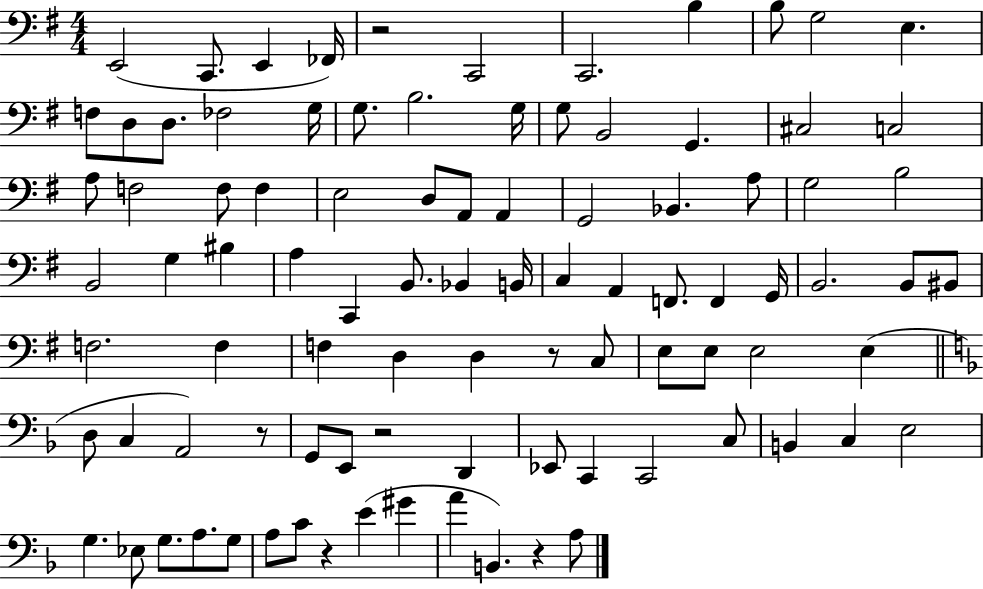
E2/h C2/e. E2/q Fb2/s R/h C2/h C2/h. B3/q B3/e G3/h E3/q. F3/e D3/e D3/e. Fb3/h G3/s G3/e. B3/h. G3/s G3/e B2/h G2/q. C#3/h C3/h A3/e F3/h F3/e F3/q E3/h D3/e A2/e A2/q G2/h Bb2/q. A3/e G3/h B3/h B2/h G3/q B#3/q A3/q C2/q B2/e. Bb2/q B2/s C3/q A2/q F2/e. F2/q G2/s B2/h. B2/e B#2/e F3/h. F3/q F3/q D3/q D3/q R/e C3/e E3/e E3/e E3/h E3/q D3/e C3/q A2/h R/e G2/e E2/e R/h D2/q Eb2/e C2/q C2/h C3/e B2/q C3/q E3/h G3/q. Eb3/e G3/e. A3/e. G3/e A3/e C4/e R/q E4/q G#4/q A4/q B2/q. R/q A3/e